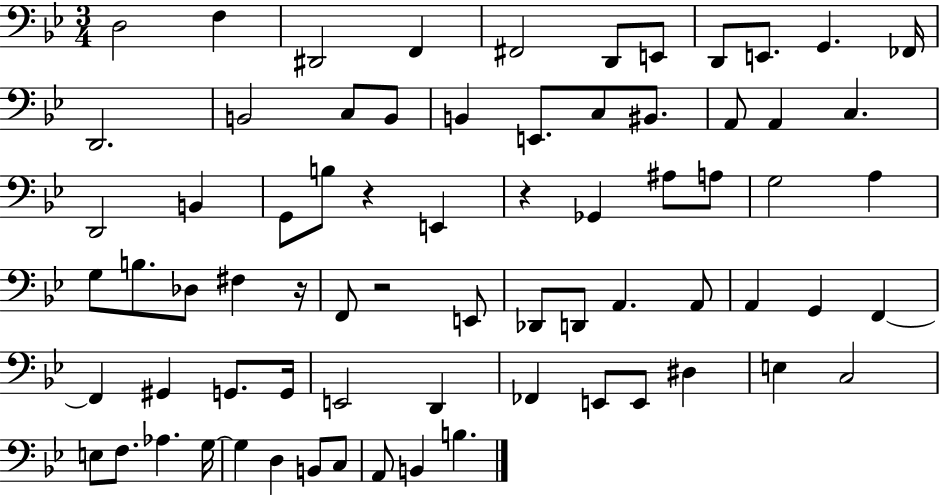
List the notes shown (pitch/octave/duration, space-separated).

D3/h F3/q D#2/h F2/q F#2/h D2/e E2/e D2/e E2/e. G2/q. Fb2/s D2/h. B2/h C3/e B2/e B2/q E2/e. C3/e B#2/e. A2/e A2/q C3/q. D2/h B2/q G2/e B3/e R/q E2/q R/q Gb2/q A#3/e A3/e G3/h A3/q G3/e B3/e. Db3/e F#3/q R/s F2/e R/h E2/e Db2/e D2/e A2/q. A2/e A2/q G2/q F2/q F2/q G#2/q G2/e. G2/s E2/h D2/q Fb2/q E2/e E2/e D#3/q E3/q C3/h E3/e F3/e. Ab3/q. G3/s G3/q D3/q B2/e C3/e A2/e B2/q B3/q.